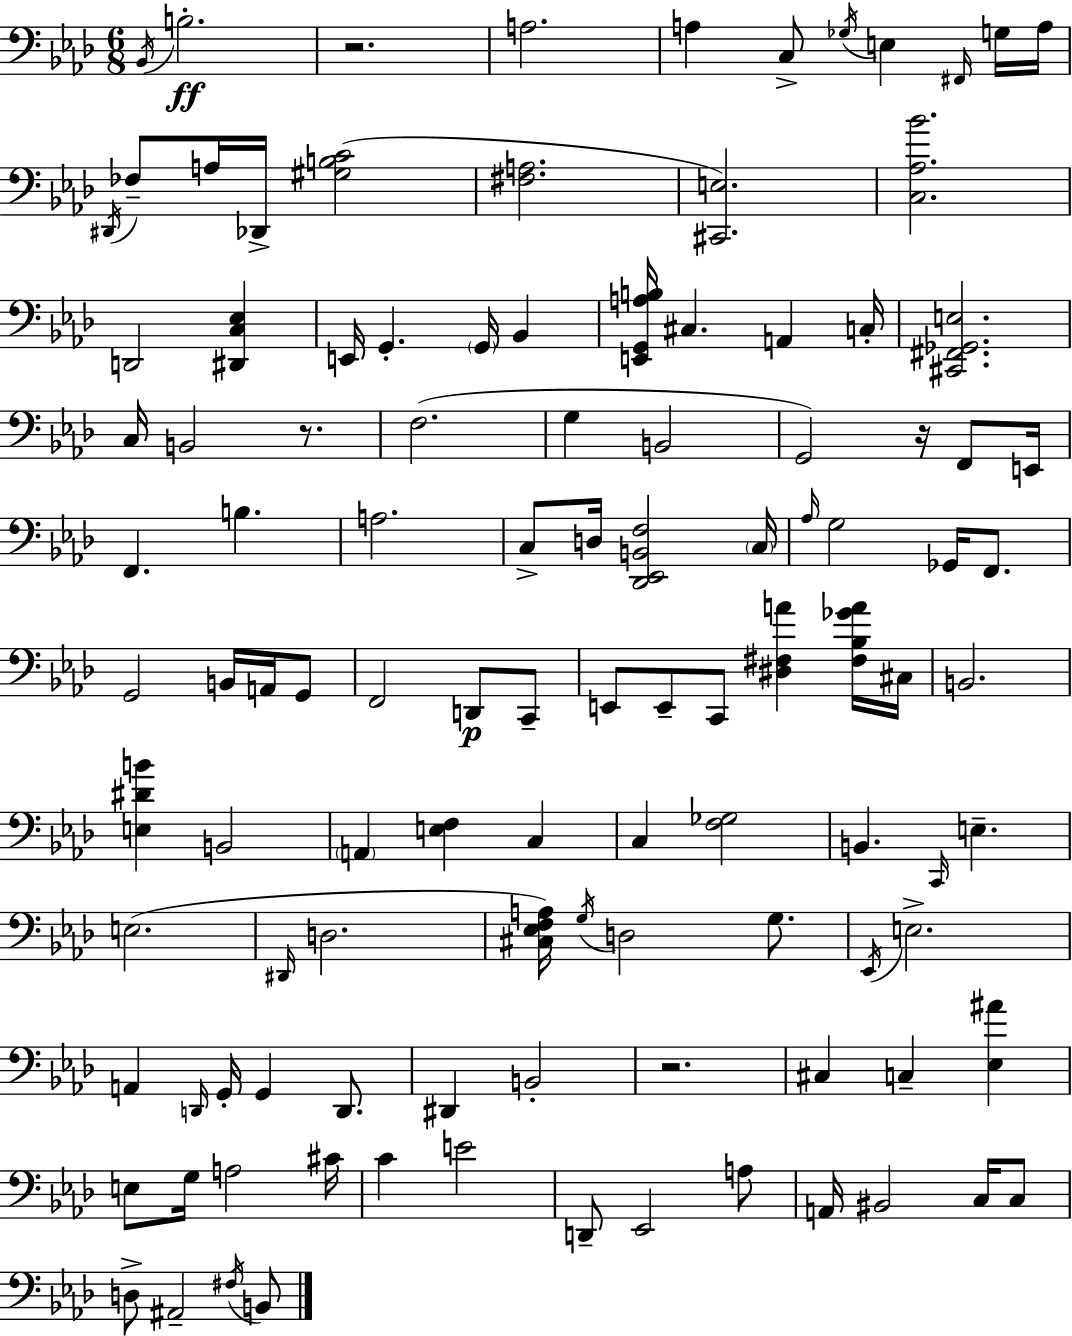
{Bb2/s} B3/h. R/h. A3/h. A3/q C3/e {Gb3/s} E3/q {F#2/s} G3/s A3/s {D#2/s} Fb3/e A3/s Db2/s [G#3,B3,C4]/h [F#3,A3]/h. [C#2,E3]/h. [C3,Ab3,Bb4]/h. D2/h [D#2,C3,Eb3]/q E2/s G2/q. G2/s Bb2/q [E2,G2,A3,B3]/s C#3/q. A2/q C3/s [C#2,F#2,Gb2,E3]/h. C3/s B2/h R/e. F3/h. G3/q B2/h G2/h R/s F2/e E2/s F2/q. B3/q. A3/h. C3/e D3/s [Db2,Eb2,B2,F3]/h C3/s {Ab3/s} G3/h Gb2/s F2/e. G2/h B2/s A2/s G2/e F2/h D2/e C2/e E2/e E2/e C2/e [D#3,F#3,A4]/q [F#3,Bb3,Gb4,A4]/s C#3/s B2/h. [E3,D#4,B4]/q B2/h A2/q [E3,F3]/q C3/q C3/q [F3,Gb3]/h B2/q. {C2/s} E3/q. E3/h. {D#2/s} D3/h. [C#3,Eb3,F3,A3]/s {G3/s} D3/h G3/e. {Eb2/s} E3/h. A2/q {D2/s} G2/s G2/q D2/e. D#2/q B2/h R/h. C#3/q C3/q [Eb3,A#4]/q E3/e G3/s A3/h C#4/s C4/q E4/h D2/e Eb2/h A3/e A2/s B#2/h C3/s C3/e D3/e A#2/h {F#3/s} B2/e